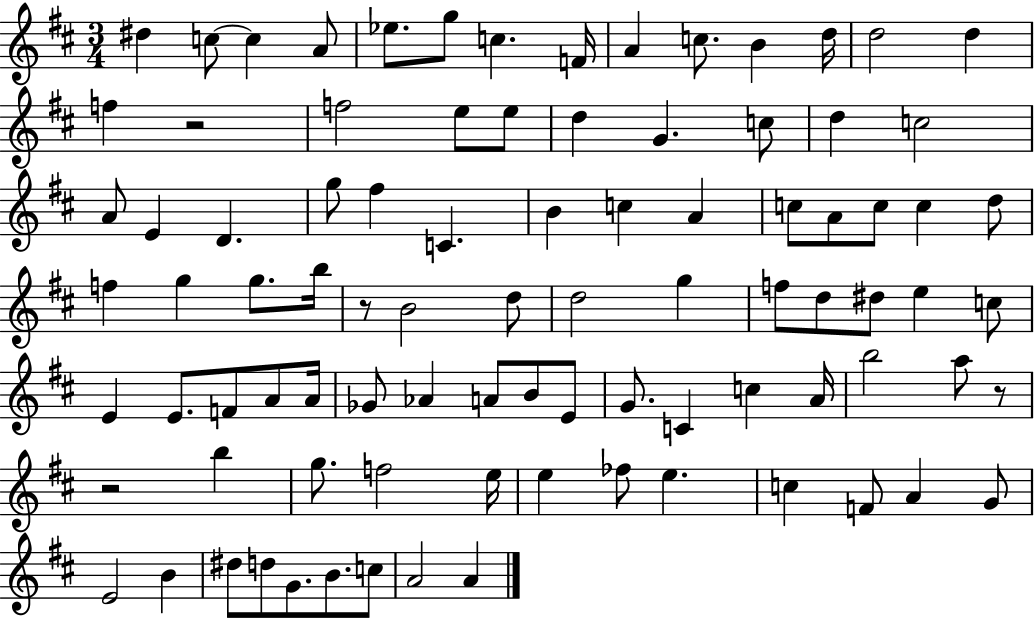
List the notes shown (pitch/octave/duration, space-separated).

D#5/q C5/e C5/q A4/e Eb5/e. G5/e C5/q. F4/s A4/q C5/e. B4/q D5/s D5/h D5/q F5/q R/h F5/h E5/e E5/e D5/q G4/q. C5/e D5/q C5/h A4/e E4/q D4/q. G5/e F#5/q C4/q. B4/q C5/q A4/q C5/e A4/e C5/e C5/q D5/e F5/q G5/q G5/e. B5/s R/e B4/h D5/e D5/h G5/q F5/e D5/e D#5/e E5/q C5/e E4/q E4/e. F4/e A4/e A4/s Gb4/e Ab4/q A4/e B4/e E4/e G4/e. C4/q C5/q A4/s B5/h A5/e R/e R/h B5/q G5/e. F5/h E5/s E5/q Fb5/e E5/q. C5/q F4/e A4/q G4/e E4/h B4/q D#5/e D5/e G4/e. B4/e. C5/e A4/h A4/q